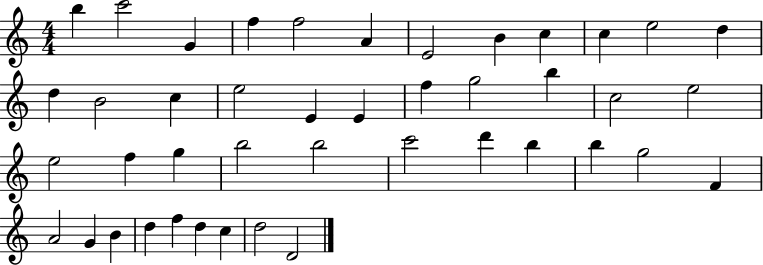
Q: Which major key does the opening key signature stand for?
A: C major